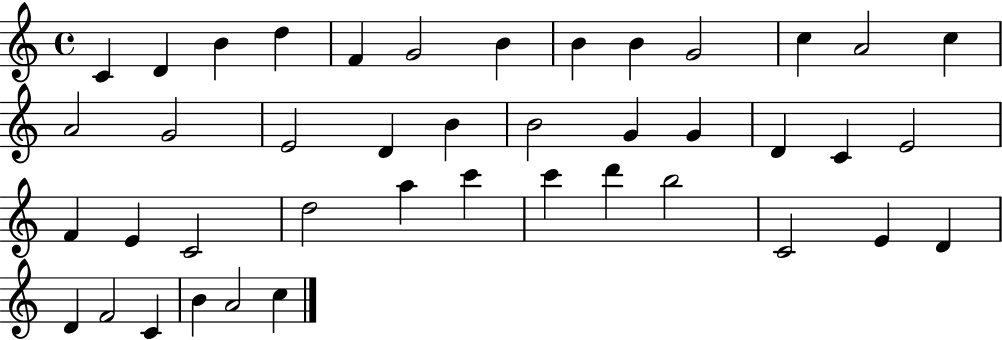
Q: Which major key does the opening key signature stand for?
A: C major